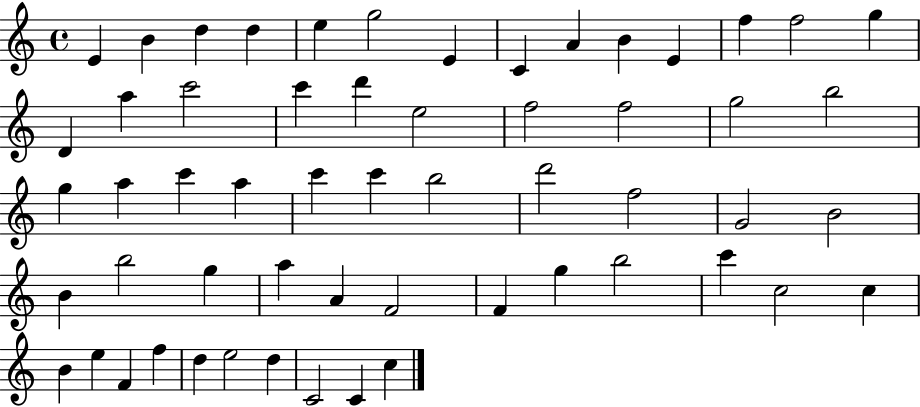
E4/q B4/q D5/q D5/q E5/q G5/h E4/q C4/q A4/q B4/q E4/q F5/q F5/h G5/q D4/q A5/q C6/h C6/q D6/q E5/h F5/h F5/h G5/h B5/h G5/q A5/q C6/q A5/q C6/q C6/q B5/h D6/h F5/h G4/h B4/h B4/q B5/h G5/q A5/q A4/q F4/h F4/q G5/q B5/h C6/q C5/h C5/q B4/q E5/q F4/q F5/q D5/q E5/h D5/q C4/h C4/q C5/q